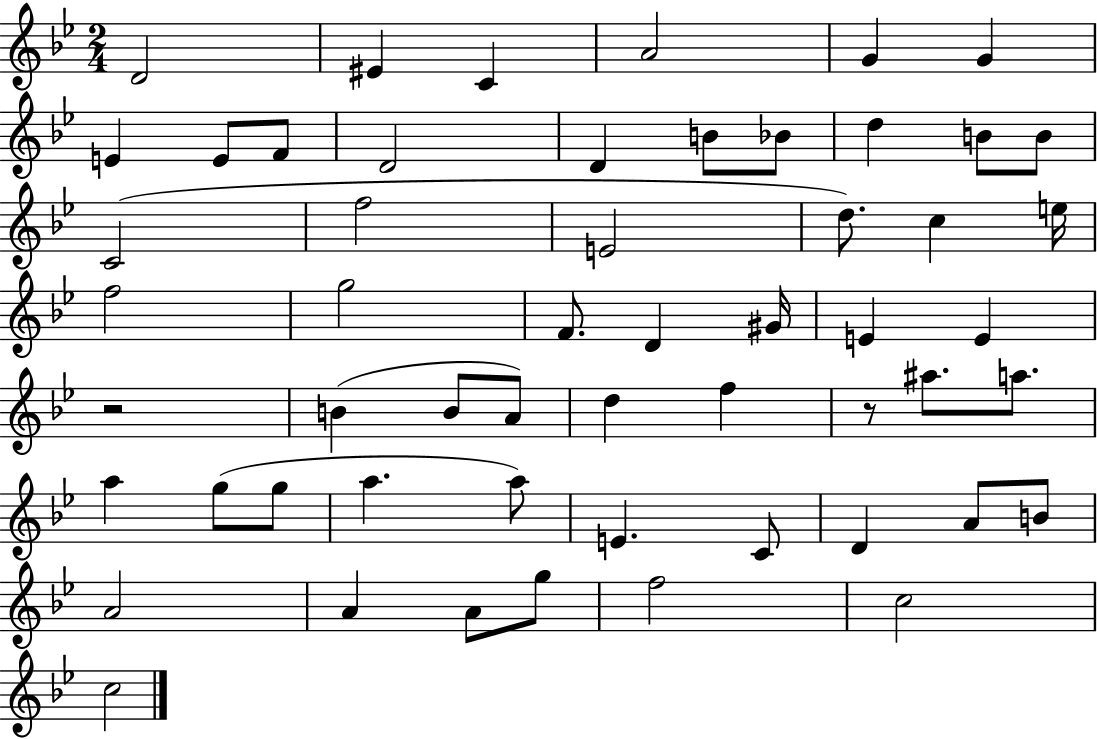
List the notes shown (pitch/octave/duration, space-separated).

D4/h E#4/q C4/q A4/h G4/q G4/q E4/q E4/e F4/e D4/h D4/q B4/e Bb4/e D5/q B4/e B4/e C4/h F5/h E4/h D5/e. C5/q E5/s F5/h G5/h F4/e. D4/q G#4/s E4/q E4/q R/h B4/q B4/e A4/e D5/q F5/q R/e A#5/e. A5/e. A5/q G5/e G5/e A5/q. A5/e E4/q. C4/e D4/q A4/e B4/e A4/h A4/q A4/e G5/e F5/h C5/h C5/h